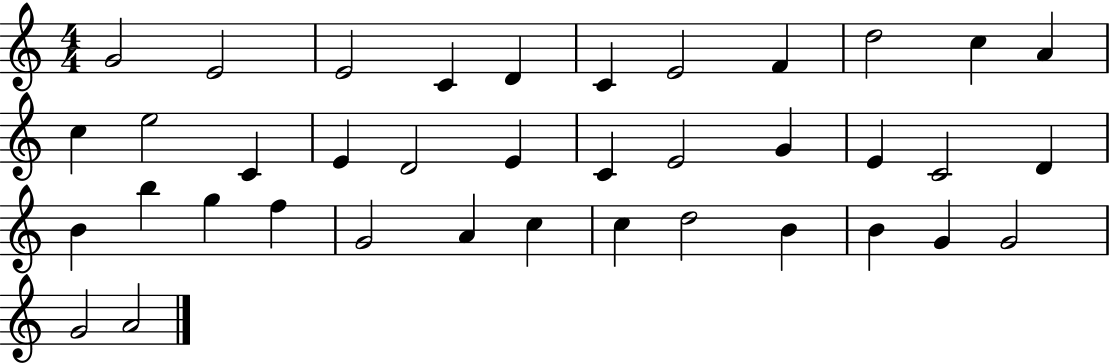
{
  \clef treble
  \numericTimeSignature
  \time 4/4
  \key c \major
  g'2 e'2 | e'2 c'4 d'4 | c'4 e'2 f'4 | d''2 c''4 a'4 | \break c''4 e''2 c'4 | e'4 d'2 e'4 | c'4 e'2 g'4 | e'4 c'2 d'4 | \break b'4 b''4 g''4 f''4 | g'2 a'4 c''4 | c''4 d''2 b'4 | b'4 g'4 g'2 | \break g'2 a'2 | \bar "|."
}